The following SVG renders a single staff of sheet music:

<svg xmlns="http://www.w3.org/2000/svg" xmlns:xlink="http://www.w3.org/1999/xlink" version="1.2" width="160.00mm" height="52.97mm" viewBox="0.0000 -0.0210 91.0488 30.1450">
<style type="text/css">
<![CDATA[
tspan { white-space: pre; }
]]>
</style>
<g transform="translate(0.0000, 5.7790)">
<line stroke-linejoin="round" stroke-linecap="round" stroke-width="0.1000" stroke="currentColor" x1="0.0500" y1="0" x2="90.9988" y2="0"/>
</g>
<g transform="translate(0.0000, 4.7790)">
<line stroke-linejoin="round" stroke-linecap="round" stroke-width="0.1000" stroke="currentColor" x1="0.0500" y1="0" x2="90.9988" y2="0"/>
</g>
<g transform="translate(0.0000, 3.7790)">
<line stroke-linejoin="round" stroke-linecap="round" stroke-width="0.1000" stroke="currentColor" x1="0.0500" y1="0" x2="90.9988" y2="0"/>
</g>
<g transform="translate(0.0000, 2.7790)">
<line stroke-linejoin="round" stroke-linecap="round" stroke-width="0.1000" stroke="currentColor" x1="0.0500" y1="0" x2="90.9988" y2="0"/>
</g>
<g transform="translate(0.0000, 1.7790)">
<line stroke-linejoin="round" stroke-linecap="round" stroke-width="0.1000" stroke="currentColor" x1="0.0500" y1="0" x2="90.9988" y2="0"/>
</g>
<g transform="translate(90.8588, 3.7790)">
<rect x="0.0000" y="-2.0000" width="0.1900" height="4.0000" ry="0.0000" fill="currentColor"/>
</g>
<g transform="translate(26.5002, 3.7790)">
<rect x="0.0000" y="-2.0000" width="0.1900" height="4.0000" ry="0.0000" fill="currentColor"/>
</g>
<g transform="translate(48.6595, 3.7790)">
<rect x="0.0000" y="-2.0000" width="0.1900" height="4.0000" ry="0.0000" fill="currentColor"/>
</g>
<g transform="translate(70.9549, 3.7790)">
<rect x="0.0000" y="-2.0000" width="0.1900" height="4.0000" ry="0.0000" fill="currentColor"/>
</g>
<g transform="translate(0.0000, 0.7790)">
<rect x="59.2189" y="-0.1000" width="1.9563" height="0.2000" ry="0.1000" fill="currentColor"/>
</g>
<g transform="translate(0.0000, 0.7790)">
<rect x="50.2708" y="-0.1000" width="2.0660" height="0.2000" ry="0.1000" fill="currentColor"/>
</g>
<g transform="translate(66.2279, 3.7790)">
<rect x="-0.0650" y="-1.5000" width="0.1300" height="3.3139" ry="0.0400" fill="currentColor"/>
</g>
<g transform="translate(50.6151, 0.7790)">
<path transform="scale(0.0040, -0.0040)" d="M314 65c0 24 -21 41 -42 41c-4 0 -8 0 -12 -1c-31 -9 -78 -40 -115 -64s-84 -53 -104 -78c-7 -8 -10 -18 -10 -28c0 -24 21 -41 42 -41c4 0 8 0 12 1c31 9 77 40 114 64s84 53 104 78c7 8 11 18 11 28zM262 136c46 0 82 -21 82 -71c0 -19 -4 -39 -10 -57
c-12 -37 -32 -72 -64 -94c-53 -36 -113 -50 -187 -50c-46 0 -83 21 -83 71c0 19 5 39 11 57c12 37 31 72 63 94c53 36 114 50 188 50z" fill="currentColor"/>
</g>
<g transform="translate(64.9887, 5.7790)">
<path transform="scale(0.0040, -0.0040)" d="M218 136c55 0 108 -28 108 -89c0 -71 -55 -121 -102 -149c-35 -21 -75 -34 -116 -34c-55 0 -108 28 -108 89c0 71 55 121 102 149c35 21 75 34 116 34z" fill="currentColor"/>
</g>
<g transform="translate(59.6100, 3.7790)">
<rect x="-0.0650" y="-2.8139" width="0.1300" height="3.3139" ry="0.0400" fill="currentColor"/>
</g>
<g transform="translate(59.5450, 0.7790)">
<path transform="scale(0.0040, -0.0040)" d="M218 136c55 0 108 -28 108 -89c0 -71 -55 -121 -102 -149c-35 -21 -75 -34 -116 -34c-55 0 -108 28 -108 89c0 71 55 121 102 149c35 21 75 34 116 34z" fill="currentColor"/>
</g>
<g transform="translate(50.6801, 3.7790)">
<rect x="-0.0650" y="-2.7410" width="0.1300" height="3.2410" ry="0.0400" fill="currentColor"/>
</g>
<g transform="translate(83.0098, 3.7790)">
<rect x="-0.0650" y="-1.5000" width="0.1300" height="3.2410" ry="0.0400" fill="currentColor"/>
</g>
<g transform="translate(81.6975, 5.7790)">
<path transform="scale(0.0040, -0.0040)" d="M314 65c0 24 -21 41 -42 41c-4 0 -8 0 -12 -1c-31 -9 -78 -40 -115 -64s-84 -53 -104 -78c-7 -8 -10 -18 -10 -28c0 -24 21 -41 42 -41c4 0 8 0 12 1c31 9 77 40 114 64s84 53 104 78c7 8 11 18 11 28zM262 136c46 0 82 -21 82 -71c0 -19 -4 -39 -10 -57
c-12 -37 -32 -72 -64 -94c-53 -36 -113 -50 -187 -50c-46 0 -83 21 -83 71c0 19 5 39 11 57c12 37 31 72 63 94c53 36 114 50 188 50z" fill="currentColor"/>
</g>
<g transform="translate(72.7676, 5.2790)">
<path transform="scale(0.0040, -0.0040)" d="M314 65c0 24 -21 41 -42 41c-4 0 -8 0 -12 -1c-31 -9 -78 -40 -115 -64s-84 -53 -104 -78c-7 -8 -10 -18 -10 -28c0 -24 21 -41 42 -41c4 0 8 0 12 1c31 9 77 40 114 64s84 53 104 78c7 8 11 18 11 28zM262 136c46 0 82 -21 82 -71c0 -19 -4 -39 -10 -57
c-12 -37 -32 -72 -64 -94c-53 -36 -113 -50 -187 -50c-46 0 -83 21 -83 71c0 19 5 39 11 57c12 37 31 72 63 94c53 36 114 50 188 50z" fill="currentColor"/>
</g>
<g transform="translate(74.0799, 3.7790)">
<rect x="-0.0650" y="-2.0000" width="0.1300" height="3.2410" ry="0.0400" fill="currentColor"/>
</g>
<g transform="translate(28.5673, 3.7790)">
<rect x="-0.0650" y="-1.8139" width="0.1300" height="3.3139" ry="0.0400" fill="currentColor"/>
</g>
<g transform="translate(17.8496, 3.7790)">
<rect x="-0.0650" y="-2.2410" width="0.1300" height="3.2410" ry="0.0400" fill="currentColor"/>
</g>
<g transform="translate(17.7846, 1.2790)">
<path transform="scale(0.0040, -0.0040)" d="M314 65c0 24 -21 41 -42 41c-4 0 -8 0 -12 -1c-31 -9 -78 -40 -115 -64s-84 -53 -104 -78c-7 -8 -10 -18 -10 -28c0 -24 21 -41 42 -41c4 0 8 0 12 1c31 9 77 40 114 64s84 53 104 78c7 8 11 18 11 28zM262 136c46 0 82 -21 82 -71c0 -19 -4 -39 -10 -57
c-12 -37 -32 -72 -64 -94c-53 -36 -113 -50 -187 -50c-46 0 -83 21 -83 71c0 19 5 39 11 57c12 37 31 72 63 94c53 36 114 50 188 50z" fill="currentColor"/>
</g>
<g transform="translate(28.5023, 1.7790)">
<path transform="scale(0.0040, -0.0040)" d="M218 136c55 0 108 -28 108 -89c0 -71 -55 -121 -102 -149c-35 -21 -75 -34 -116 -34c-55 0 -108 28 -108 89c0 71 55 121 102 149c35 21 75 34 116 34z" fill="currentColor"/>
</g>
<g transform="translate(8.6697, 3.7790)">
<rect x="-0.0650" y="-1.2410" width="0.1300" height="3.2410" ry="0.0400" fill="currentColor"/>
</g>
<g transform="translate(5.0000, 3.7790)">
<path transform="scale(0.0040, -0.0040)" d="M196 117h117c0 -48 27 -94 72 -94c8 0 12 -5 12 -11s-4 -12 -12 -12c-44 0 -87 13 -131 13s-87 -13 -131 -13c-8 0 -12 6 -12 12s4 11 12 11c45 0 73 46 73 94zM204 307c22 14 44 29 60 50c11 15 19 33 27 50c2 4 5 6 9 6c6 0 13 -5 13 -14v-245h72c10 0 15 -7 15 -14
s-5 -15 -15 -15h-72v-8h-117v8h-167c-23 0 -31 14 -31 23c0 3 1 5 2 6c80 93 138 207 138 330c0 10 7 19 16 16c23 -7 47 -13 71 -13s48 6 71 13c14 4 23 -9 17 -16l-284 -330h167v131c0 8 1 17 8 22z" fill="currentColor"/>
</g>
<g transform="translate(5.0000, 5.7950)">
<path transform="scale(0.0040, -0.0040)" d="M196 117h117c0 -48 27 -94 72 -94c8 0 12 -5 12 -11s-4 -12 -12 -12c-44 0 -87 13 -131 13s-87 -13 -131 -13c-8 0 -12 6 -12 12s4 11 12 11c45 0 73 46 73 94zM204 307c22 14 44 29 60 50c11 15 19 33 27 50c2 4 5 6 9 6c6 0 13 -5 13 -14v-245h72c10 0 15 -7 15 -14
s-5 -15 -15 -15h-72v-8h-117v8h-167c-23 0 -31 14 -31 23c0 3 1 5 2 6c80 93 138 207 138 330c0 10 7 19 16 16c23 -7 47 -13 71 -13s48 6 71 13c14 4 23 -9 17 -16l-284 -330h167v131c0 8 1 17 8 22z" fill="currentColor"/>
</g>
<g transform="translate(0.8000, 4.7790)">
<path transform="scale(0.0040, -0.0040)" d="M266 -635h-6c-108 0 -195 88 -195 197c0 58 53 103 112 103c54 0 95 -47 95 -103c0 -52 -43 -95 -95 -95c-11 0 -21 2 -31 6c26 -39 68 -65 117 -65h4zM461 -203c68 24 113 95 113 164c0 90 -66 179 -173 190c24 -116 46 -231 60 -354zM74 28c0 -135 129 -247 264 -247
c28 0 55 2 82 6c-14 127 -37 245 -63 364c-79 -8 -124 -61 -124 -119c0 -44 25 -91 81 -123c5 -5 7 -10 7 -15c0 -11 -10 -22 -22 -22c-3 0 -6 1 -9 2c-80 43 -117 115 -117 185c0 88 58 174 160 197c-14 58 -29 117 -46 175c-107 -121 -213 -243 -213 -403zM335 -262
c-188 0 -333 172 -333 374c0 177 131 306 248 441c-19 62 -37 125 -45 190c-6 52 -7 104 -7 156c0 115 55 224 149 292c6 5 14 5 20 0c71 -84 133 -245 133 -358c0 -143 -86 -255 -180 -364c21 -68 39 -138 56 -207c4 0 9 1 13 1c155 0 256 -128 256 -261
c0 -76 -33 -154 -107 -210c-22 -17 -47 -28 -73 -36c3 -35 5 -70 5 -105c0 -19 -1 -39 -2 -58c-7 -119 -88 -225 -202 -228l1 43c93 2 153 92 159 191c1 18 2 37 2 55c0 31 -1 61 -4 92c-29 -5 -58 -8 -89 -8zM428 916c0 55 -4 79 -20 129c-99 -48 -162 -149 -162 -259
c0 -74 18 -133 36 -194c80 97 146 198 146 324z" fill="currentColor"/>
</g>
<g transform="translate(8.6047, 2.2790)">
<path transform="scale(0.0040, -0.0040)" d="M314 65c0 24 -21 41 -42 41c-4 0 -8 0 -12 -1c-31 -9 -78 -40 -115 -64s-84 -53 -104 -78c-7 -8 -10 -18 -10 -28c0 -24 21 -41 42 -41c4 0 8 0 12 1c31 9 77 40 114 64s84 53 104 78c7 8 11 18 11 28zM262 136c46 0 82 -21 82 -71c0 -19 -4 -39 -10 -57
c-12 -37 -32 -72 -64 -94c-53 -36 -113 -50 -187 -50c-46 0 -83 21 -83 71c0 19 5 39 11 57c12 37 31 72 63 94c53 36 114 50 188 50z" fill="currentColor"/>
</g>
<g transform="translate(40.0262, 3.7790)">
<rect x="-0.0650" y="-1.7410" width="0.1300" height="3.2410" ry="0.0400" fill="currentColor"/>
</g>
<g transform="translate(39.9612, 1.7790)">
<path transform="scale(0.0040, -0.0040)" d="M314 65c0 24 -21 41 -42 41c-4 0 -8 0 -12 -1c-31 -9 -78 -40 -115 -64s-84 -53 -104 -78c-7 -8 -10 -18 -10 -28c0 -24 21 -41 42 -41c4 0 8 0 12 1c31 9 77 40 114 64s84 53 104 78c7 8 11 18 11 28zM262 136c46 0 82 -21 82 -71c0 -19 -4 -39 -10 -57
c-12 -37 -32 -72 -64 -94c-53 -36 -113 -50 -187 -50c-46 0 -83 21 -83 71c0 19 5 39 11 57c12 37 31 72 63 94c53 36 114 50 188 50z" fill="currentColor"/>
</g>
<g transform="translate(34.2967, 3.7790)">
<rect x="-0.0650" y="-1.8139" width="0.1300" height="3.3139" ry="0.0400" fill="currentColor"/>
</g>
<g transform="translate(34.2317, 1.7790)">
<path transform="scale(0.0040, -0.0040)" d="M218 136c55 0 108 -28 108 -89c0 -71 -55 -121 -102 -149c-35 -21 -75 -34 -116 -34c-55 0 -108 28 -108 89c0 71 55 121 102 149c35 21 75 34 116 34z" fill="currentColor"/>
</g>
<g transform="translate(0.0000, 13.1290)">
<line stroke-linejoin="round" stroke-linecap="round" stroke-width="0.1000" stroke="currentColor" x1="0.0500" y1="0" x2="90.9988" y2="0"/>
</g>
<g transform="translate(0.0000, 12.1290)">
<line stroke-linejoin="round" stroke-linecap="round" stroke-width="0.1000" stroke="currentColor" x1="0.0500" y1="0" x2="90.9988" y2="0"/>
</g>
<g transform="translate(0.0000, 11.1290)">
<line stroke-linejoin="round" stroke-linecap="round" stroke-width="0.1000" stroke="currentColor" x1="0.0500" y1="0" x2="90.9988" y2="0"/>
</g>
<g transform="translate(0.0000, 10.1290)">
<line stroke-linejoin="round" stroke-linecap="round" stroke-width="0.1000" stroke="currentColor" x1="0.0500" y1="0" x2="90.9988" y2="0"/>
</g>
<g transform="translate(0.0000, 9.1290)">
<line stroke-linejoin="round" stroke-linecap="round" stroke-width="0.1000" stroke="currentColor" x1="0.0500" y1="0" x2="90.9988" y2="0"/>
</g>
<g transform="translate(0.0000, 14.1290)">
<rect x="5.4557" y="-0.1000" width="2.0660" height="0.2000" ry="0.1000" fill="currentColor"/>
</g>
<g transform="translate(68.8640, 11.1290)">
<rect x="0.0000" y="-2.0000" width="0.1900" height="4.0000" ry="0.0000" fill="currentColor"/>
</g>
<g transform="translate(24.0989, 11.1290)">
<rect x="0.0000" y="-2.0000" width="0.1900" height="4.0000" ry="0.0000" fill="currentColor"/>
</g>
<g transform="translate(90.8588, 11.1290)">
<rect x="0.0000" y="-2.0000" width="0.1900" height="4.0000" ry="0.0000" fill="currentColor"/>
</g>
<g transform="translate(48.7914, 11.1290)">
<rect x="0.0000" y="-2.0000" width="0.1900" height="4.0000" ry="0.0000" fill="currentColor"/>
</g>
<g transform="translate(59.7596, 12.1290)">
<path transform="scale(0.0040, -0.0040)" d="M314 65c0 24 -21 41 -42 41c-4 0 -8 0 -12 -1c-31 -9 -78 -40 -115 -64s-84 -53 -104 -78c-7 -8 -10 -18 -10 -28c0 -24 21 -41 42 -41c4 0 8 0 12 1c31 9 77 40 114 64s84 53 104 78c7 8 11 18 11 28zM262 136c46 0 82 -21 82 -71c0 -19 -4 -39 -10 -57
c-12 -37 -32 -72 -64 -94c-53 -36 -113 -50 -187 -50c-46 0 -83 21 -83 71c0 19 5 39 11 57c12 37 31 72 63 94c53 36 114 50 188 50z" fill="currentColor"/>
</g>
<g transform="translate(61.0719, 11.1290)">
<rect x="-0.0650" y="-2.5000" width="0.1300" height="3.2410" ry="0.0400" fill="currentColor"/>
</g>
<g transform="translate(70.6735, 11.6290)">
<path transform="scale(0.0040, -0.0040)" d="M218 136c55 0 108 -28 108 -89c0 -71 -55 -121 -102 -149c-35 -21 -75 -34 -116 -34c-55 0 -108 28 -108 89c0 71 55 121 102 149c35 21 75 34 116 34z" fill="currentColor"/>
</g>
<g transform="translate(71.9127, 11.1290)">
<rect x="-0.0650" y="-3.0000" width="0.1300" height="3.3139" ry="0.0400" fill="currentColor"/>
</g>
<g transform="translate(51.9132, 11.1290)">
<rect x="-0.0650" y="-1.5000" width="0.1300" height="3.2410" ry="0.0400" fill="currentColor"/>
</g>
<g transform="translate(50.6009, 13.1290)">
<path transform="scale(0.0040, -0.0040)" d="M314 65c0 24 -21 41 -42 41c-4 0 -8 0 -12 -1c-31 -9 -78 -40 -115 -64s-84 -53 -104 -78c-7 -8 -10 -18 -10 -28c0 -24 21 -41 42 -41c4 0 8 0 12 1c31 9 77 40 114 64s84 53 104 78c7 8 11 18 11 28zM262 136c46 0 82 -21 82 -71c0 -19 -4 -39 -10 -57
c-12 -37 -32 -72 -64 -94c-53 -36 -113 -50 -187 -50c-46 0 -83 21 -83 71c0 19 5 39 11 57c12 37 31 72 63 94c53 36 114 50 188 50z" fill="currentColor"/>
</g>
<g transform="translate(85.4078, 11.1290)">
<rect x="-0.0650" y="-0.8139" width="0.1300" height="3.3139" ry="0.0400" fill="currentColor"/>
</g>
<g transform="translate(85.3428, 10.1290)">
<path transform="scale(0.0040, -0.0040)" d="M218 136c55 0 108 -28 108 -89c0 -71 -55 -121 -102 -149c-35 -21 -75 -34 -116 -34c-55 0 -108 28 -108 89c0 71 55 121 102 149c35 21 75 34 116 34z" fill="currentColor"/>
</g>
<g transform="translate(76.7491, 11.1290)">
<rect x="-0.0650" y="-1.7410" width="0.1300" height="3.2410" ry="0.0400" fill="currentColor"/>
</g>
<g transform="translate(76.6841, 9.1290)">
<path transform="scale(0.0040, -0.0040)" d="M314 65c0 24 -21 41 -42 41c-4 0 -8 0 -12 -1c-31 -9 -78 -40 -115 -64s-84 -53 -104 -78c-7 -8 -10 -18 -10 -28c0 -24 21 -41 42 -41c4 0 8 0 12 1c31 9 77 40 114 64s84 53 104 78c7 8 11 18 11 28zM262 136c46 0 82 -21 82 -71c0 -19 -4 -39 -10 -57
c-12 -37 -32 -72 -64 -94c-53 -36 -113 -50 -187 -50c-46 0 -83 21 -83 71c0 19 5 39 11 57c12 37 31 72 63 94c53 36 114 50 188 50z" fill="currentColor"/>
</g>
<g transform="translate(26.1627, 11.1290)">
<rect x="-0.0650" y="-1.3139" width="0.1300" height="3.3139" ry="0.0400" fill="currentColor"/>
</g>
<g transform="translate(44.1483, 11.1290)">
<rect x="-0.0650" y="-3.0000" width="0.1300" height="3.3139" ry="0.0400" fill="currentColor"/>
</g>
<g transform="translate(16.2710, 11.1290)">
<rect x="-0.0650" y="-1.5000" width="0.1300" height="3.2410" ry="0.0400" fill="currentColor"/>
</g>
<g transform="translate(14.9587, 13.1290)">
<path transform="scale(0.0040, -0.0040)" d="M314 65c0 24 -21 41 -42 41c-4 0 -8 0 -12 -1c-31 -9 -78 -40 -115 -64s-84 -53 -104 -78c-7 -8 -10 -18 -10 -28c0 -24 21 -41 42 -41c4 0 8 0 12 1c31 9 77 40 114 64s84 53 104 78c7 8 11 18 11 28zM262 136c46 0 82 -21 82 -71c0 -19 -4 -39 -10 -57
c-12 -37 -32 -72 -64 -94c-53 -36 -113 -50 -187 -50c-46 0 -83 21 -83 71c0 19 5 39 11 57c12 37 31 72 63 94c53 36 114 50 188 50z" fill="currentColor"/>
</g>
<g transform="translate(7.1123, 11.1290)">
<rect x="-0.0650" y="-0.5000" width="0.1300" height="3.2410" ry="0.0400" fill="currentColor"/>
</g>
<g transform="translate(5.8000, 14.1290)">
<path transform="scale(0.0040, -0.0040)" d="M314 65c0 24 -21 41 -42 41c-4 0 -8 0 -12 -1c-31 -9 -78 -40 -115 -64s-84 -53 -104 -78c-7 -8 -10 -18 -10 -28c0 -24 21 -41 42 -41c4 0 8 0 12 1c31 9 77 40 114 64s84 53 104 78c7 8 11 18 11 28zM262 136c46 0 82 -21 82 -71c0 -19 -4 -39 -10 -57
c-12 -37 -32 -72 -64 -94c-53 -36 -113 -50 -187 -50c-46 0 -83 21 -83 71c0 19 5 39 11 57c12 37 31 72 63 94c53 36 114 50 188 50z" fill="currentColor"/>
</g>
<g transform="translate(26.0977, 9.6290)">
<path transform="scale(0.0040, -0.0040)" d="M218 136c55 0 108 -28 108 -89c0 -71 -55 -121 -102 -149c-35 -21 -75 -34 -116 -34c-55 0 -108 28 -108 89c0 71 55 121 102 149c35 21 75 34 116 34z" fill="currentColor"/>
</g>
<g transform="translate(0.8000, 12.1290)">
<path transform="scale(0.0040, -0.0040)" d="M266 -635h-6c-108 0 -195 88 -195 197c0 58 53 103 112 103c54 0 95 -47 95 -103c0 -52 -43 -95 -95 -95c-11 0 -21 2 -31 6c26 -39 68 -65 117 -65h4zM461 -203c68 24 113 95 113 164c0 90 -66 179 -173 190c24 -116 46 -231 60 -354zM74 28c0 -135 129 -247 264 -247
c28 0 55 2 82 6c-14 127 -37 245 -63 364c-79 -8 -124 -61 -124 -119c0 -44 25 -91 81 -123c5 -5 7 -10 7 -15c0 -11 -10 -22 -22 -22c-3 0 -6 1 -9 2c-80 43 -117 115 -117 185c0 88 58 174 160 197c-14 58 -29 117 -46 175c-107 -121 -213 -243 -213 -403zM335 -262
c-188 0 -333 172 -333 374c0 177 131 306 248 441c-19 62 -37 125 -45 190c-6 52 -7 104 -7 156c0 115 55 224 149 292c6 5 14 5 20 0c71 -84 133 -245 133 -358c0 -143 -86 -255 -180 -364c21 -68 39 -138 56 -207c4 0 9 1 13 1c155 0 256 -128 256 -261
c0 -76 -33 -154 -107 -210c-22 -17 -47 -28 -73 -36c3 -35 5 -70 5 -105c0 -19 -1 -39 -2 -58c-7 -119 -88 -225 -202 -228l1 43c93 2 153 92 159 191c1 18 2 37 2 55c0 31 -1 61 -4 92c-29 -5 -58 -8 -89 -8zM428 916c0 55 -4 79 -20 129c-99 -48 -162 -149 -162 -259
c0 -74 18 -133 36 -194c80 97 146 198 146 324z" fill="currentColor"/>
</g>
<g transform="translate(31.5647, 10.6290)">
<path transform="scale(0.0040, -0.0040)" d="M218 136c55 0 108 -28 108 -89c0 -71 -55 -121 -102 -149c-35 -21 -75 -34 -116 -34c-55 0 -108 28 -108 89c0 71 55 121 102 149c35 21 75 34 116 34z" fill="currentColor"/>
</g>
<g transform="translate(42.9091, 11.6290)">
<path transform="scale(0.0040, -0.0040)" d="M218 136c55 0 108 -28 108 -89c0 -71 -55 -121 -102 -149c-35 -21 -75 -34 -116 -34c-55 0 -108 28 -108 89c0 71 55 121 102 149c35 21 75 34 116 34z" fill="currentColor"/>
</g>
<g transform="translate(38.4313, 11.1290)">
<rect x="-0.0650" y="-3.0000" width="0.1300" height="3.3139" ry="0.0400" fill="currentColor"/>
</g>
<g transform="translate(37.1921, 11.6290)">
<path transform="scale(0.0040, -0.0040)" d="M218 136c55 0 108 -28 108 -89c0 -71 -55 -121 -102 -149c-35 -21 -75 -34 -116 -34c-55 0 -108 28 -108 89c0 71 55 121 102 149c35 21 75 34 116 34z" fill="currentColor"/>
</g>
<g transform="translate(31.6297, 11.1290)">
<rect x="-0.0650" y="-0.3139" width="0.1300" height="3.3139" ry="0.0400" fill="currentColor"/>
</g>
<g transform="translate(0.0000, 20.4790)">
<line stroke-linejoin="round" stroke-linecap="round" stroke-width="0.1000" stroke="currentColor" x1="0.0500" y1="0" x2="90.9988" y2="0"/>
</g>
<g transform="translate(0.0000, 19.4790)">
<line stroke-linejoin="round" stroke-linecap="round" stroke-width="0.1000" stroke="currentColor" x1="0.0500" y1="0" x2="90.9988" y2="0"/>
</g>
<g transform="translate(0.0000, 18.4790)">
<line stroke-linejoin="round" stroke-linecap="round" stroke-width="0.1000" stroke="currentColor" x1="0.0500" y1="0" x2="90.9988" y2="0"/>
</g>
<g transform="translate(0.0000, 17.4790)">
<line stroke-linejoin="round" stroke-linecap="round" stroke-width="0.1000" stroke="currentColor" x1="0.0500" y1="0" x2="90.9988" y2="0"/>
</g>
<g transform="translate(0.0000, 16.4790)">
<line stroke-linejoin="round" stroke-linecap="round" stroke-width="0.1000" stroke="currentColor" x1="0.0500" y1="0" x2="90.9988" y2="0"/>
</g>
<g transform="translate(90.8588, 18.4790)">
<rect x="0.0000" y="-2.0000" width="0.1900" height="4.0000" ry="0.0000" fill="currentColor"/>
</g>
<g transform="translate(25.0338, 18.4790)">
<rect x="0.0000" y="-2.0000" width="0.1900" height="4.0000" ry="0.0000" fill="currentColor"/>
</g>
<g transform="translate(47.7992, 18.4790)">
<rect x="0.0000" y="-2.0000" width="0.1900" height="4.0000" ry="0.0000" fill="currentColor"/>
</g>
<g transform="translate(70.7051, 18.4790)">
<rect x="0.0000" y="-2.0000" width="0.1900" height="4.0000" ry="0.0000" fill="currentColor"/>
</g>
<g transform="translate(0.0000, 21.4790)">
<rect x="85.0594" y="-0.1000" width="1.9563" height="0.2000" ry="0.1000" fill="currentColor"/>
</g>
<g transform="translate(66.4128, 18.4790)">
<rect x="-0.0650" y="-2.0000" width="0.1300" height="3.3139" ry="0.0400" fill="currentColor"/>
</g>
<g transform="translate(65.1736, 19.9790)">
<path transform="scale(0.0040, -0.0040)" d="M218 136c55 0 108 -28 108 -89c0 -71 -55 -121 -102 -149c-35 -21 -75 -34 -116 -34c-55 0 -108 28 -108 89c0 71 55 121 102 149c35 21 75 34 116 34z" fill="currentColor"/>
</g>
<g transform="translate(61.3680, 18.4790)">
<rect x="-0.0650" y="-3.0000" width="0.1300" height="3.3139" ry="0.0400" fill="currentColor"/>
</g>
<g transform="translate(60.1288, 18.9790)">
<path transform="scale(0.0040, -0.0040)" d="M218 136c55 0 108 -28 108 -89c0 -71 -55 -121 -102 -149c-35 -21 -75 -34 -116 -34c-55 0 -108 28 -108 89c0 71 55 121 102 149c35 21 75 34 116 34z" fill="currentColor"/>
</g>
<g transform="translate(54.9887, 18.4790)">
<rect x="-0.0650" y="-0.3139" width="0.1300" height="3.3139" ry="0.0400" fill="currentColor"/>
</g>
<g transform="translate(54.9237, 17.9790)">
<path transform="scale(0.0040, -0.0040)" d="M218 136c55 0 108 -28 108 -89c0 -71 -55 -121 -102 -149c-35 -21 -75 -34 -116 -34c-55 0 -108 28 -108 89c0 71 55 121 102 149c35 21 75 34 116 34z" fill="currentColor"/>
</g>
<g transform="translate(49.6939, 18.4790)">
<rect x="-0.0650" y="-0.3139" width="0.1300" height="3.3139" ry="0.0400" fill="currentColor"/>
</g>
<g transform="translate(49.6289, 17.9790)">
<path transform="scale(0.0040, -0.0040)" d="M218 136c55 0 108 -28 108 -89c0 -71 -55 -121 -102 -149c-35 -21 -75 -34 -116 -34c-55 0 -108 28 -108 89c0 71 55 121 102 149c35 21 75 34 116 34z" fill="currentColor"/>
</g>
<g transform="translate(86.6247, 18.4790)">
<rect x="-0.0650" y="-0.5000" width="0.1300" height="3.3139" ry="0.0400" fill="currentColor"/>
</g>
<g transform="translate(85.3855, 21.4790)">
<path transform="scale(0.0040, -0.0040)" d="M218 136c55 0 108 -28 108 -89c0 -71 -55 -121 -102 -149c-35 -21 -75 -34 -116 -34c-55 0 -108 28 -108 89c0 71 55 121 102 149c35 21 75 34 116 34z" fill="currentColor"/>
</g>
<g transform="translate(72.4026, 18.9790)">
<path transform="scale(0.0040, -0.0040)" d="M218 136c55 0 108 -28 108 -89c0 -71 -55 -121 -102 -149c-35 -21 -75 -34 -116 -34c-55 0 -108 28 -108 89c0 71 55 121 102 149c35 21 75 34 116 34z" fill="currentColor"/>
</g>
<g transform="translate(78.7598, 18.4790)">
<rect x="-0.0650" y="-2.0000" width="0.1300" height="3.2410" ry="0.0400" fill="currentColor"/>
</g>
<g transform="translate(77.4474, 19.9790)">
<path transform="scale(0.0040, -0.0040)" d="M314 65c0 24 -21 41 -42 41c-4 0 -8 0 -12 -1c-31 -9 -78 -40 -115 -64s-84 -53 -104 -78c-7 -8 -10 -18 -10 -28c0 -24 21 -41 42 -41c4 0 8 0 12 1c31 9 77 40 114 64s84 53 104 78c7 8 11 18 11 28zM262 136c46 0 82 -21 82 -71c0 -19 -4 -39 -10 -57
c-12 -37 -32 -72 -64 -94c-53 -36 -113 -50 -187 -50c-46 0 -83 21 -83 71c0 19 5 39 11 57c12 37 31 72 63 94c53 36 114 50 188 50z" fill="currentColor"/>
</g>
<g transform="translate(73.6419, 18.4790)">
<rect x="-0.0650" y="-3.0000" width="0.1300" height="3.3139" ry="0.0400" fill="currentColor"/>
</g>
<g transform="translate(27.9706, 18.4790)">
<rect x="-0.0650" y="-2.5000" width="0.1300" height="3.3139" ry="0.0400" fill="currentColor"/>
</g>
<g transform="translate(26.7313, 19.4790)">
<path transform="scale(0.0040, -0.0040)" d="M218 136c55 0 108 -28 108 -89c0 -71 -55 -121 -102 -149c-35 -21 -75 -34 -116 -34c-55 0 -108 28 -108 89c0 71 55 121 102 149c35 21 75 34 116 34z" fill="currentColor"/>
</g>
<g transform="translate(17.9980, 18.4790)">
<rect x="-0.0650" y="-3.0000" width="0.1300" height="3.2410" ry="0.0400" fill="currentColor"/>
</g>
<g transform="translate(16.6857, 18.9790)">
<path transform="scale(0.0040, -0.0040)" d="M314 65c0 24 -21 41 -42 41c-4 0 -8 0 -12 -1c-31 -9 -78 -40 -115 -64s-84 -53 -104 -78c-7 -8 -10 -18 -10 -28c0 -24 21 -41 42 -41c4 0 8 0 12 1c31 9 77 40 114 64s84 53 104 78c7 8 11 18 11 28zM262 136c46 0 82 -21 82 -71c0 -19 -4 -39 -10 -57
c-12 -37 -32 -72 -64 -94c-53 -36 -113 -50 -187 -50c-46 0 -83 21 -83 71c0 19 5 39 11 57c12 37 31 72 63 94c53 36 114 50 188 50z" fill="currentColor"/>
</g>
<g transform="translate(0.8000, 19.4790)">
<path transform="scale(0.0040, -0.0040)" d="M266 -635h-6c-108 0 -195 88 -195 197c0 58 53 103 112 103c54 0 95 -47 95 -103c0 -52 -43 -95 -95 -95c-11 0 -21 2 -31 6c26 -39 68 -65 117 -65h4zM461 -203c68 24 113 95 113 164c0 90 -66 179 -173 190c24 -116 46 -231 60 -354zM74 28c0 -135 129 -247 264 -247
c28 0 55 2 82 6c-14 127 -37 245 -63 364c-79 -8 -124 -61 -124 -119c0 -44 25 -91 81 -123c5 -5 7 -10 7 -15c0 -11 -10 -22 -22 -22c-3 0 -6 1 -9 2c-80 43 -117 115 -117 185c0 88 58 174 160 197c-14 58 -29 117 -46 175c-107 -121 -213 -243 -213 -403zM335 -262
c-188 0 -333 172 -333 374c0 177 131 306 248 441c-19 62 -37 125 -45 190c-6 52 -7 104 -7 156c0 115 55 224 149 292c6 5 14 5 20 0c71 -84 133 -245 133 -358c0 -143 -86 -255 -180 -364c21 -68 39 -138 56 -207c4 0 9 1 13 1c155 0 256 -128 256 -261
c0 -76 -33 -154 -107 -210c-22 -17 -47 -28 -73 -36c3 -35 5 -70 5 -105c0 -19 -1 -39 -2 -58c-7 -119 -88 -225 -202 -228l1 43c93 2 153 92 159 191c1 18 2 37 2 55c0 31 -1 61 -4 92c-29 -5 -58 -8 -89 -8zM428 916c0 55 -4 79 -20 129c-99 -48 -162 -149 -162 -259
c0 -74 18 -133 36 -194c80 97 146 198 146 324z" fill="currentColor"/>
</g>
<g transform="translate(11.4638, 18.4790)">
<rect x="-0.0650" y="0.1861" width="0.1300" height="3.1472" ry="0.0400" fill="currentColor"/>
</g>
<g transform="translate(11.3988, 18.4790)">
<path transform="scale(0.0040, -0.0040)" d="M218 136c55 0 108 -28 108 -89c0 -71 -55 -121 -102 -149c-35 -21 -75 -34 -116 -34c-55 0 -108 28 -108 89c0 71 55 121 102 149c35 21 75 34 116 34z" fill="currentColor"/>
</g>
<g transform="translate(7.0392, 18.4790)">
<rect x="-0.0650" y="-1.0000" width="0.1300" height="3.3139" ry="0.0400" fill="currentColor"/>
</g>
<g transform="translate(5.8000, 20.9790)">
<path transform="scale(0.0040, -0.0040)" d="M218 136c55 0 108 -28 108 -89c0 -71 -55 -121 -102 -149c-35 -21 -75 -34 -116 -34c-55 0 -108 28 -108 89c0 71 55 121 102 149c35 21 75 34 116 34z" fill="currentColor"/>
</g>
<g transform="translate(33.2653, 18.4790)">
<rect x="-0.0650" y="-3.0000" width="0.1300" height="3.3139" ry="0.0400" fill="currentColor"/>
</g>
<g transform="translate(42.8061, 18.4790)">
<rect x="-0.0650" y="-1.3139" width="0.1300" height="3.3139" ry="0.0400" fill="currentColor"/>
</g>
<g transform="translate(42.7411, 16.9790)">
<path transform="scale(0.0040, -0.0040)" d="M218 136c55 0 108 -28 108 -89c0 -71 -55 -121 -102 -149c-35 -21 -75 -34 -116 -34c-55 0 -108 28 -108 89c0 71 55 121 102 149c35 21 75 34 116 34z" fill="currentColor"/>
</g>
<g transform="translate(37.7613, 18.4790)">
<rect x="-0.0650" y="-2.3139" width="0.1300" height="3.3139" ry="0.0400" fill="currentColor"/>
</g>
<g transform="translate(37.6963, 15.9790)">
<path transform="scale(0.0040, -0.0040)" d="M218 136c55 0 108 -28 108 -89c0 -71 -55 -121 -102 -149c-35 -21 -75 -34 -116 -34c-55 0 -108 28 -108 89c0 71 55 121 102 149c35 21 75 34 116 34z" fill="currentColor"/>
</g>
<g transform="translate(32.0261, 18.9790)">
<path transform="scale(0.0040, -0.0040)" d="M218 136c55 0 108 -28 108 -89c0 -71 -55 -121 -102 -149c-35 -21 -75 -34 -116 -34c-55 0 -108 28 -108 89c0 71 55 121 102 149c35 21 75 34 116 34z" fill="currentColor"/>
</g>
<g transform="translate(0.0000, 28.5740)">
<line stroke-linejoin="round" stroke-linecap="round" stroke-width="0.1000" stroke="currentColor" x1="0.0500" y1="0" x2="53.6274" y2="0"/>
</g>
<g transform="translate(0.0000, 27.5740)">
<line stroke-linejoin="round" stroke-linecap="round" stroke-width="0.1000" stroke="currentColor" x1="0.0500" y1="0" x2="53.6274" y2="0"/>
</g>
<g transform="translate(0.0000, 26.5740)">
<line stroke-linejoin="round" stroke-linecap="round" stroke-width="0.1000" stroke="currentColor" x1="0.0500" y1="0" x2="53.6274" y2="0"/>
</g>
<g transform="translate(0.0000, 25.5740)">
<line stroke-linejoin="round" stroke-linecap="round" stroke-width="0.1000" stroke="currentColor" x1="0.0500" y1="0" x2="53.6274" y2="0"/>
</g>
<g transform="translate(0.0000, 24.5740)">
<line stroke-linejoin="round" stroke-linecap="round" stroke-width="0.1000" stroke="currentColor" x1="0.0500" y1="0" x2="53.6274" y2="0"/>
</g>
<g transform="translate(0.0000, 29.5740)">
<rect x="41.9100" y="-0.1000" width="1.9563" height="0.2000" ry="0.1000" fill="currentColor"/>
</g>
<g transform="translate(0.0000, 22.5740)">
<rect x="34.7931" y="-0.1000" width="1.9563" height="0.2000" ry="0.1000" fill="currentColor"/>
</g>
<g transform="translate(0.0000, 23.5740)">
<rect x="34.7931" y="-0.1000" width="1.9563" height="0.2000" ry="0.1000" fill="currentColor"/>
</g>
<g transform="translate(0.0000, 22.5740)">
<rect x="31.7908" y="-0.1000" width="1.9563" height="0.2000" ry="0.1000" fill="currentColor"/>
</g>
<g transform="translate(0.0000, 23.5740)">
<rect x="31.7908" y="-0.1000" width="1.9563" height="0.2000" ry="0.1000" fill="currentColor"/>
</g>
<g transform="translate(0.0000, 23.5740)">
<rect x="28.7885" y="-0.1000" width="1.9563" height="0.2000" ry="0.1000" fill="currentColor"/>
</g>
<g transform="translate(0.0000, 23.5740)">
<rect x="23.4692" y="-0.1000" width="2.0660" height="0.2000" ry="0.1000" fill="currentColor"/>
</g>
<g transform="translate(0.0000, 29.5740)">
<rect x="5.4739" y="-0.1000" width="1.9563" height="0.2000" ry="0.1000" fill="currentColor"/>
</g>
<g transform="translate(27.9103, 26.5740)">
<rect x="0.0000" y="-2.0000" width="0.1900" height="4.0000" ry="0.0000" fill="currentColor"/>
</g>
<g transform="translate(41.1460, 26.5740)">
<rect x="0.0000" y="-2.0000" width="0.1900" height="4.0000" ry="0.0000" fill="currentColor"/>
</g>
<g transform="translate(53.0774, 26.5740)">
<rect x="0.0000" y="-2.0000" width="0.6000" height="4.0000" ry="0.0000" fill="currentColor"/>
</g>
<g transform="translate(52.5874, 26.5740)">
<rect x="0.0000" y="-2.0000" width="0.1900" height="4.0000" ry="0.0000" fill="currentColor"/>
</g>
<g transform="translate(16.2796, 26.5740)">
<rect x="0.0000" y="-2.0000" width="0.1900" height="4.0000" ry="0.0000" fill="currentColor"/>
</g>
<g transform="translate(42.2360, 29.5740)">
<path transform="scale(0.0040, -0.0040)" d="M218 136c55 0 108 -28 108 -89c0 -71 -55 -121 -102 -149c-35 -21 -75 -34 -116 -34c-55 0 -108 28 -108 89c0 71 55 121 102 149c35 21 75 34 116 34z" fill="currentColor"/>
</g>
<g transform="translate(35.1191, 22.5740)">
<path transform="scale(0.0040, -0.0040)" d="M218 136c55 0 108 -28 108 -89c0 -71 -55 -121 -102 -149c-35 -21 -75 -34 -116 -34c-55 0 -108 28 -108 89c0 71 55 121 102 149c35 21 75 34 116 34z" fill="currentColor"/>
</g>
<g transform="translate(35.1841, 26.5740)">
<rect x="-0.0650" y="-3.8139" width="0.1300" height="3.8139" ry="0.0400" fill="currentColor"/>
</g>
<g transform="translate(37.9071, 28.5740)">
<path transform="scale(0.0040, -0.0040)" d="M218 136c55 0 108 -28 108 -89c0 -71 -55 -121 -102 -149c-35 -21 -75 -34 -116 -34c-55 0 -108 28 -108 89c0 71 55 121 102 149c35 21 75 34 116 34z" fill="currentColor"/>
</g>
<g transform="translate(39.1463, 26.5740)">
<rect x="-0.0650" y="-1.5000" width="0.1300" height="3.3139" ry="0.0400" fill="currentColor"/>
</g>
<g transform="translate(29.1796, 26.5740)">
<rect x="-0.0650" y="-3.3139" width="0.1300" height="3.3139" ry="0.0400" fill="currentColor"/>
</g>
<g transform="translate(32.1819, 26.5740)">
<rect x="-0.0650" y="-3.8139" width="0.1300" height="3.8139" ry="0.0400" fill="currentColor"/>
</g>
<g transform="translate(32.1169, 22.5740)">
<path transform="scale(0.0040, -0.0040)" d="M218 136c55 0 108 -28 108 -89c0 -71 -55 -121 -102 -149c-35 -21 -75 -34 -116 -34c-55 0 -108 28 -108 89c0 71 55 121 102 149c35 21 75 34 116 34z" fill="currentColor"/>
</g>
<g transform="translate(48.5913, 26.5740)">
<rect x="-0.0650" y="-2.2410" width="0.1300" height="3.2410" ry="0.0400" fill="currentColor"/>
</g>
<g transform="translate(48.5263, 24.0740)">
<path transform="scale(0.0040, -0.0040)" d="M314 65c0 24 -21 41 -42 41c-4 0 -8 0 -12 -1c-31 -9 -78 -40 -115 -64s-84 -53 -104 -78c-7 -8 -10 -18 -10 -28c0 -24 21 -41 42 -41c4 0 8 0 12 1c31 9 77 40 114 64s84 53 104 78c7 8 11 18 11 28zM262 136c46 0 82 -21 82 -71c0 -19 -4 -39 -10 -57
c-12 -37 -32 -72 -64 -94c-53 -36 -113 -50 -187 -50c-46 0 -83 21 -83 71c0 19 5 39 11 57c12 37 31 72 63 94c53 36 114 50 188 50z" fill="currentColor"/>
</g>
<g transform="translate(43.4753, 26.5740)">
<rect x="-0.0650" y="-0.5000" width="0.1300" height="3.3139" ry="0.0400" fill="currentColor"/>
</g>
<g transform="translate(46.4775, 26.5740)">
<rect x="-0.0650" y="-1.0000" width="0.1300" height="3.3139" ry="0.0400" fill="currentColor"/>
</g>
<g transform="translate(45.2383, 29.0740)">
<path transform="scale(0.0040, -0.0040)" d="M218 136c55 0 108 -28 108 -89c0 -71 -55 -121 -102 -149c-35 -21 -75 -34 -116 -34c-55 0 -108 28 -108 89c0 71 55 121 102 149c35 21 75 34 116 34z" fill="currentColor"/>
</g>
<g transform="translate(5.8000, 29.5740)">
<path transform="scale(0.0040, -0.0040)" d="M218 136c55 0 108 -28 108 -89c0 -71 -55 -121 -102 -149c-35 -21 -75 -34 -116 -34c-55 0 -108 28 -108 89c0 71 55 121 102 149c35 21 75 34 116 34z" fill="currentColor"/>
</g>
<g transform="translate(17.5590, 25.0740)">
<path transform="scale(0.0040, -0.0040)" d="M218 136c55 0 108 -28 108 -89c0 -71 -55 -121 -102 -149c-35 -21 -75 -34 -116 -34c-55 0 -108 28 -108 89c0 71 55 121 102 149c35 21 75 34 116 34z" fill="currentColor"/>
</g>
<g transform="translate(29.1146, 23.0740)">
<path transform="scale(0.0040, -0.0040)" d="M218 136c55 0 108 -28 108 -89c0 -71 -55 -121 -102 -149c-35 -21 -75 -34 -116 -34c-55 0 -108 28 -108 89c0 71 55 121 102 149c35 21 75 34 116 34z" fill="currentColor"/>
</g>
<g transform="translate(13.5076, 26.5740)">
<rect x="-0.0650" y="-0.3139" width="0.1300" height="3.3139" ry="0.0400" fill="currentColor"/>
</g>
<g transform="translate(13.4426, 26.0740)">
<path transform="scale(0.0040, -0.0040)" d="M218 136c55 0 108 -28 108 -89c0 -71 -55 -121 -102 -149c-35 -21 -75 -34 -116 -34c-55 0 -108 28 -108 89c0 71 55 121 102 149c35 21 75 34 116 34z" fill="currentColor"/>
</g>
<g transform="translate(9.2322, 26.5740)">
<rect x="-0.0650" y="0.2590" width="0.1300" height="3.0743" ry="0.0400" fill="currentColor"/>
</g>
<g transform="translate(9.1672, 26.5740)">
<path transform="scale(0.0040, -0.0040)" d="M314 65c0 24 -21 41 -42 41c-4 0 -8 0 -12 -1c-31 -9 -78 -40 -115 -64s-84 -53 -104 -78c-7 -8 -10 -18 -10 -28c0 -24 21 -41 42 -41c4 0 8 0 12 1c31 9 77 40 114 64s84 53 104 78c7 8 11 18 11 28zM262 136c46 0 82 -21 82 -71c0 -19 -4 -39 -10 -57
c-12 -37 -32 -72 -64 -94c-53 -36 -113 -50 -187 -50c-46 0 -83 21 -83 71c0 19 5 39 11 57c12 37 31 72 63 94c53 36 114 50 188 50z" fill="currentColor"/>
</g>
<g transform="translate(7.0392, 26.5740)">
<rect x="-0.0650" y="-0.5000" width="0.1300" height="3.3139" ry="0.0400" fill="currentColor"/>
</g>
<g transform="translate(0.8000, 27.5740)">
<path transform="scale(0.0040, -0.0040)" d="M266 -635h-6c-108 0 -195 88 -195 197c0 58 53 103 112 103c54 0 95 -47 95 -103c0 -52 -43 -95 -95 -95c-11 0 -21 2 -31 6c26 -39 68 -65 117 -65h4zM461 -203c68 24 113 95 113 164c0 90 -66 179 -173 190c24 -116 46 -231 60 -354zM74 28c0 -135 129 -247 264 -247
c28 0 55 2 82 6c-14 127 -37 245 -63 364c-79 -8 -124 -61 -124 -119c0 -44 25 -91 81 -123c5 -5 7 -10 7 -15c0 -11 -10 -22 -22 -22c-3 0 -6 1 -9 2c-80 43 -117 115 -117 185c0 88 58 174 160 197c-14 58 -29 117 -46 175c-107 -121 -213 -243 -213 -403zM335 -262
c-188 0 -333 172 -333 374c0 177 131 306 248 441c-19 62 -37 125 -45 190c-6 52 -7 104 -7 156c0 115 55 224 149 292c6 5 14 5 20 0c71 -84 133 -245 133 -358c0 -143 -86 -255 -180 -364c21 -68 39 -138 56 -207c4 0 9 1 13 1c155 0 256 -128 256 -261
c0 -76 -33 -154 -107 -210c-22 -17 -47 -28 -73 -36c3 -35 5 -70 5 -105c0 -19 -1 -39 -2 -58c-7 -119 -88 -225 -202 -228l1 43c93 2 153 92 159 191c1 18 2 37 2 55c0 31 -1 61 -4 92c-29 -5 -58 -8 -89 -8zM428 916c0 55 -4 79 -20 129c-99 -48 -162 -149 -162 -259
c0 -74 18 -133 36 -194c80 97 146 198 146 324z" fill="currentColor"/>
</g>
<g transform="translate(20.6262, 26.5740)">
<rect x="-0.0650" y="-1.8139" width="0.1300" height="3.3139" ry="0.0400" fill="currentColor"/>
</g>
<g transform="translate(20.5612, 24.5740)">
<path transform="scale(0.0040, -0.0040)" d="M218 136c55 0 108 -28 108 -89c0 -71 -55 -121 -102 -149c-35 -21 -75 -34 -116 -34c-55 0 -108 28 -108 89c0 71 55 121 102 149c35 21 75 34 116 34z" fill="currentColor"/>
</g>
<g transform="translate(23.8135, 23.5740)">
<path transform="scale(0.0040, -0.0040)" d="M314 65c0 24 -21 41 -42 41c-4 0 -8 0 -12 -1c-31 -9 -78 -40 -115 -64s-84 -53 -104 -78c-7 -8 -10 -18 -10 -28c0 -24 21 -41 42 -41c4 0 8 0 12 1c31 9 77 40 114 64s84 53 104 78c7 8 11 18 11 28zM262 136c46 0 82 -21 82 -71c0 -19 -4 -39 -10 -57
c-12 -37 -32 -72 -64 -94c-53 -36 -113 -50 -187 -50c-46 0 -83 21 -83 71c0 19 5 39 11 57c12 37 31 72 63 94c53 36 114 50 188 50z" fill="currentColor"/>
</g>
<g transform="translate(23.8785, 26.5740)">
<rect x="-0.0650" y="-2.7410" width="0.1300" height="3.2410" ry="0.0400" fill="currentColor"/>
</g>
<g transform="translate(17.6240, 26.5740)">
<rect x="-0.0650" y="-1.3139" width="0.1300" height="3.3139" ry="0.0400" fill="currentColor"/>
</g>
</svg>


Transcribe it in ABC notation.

X:1
T:
M:4/4
L:1/8
K:C
e4 g4 | f2 f2 f4 | a4 a2 E2 | F4 E4 |
C4 E4 | e2 c2 A2 A2 | E4 G4 | A2 f4 d2 |
D2 B2 A4 | G2 A2 g2 e2 | c2 c2 A2 F2 | A2 F4 C2 |
C2 B4 c2 | e2 f2 a4 | b2 c'2 c'2 E2 | C2 D2 g4 |]